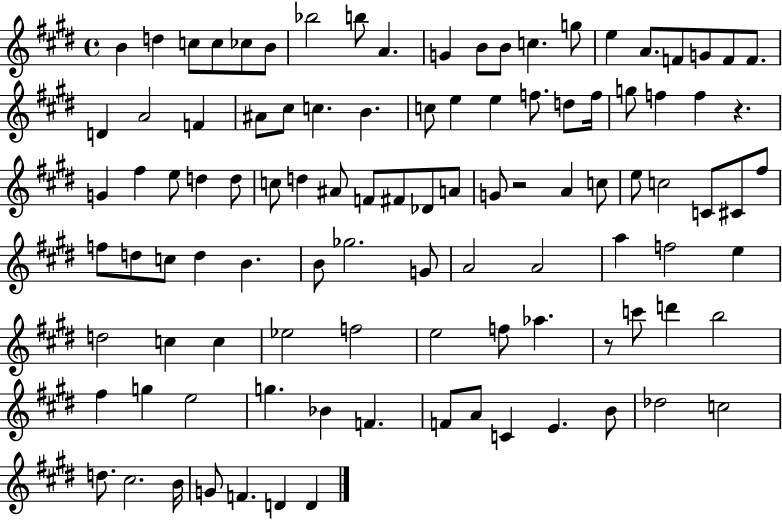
B4/q D5/q C5/e C5/e Cb5/e B4/e Bb5/h B5/e A4/q. G4/q B4/e B4/e C5/q. G5/e E5/q A4/e. F4/e G4/e F4/e F4/e. D4/q A4/h F4/q A#4/e C#5/e C5/q. B4/q. C5/e E5/q E5/q F5/e. D5/e F5/s G5/e F5/q F5/q R/q. G4/q F#5/q E5/e D5/q D5/e C5/e D5/q A#4/e F4/e F#4/e Db4/e A4/e G4/e R/h A4/q C5/e E5/e C5/h C4/e C#4/e F#5/e F5/e D5/e C5/e D5/q B4/q. B4/e Gb5/h. G4/e A4/h A4/h A5/q F5/h E5/q D5/h C5/q C5/q Eb5/h F5/h E5/h F5/e Ab5/q. R/e C6/e D6/q B5/h F#5/q G5/q E5/h G5/q. Bb4/q F4/q. F4/e A4/e C4/q E4/q. B4/e Db5/h C5/h D5/e. C#5/h. B4/s G4/e F4/q. D4/q D4/q